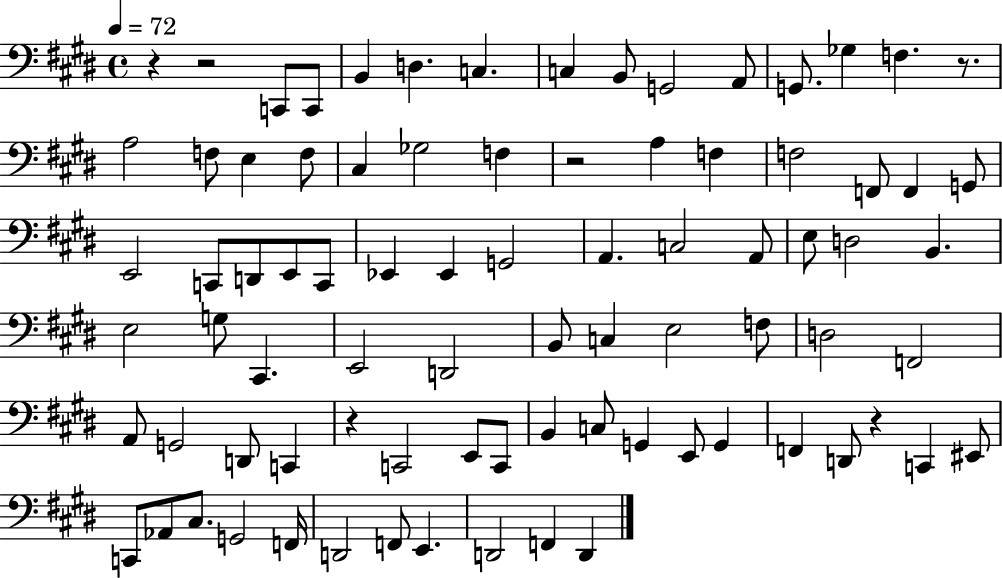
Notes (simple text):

R/q R/h C2/e C2/e B2/q D3/q. C3/q. C3/q B2/e G2/h A2/e G2/e. Gb3/q F3/q. R/e. A3/h F3/e E3/q F3/e C#3/q Gb3/h F3/q R/h A3/q F3/q F3/h F2/e F2/q G2/e E2/h C2/e D2/e E2/e C2/e Eb2/q Eb2/q G2/h A2/q. C3/h A2/e E3/e D3/h B2/q. E3/h G3/e C#2/q. E2/h D2/h B2/e C3/q E3/h F3/e D3/h F2/h A2/e G2/h D2/e C2/q R/q C2/h E2/e C2/e B2/q C3/e G2/q E2/e G2/q F2/q D2/e R/q C2/q E#2/e C2/e Ab2/e C#3/e. G2/h F2/s D2/h F2/e E2/q. D2/h F2/q D2/q